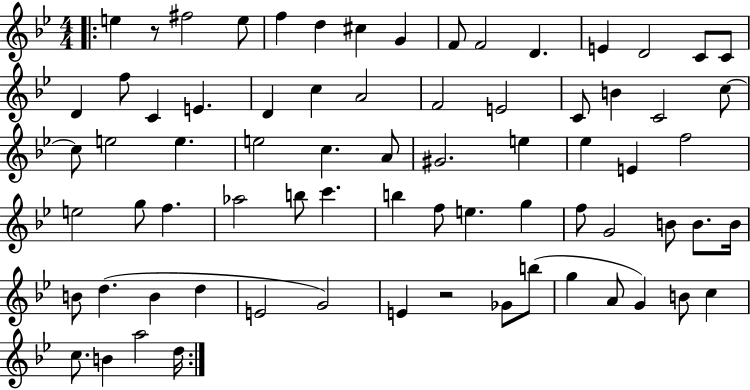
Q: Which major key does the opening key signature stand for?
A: Bb major